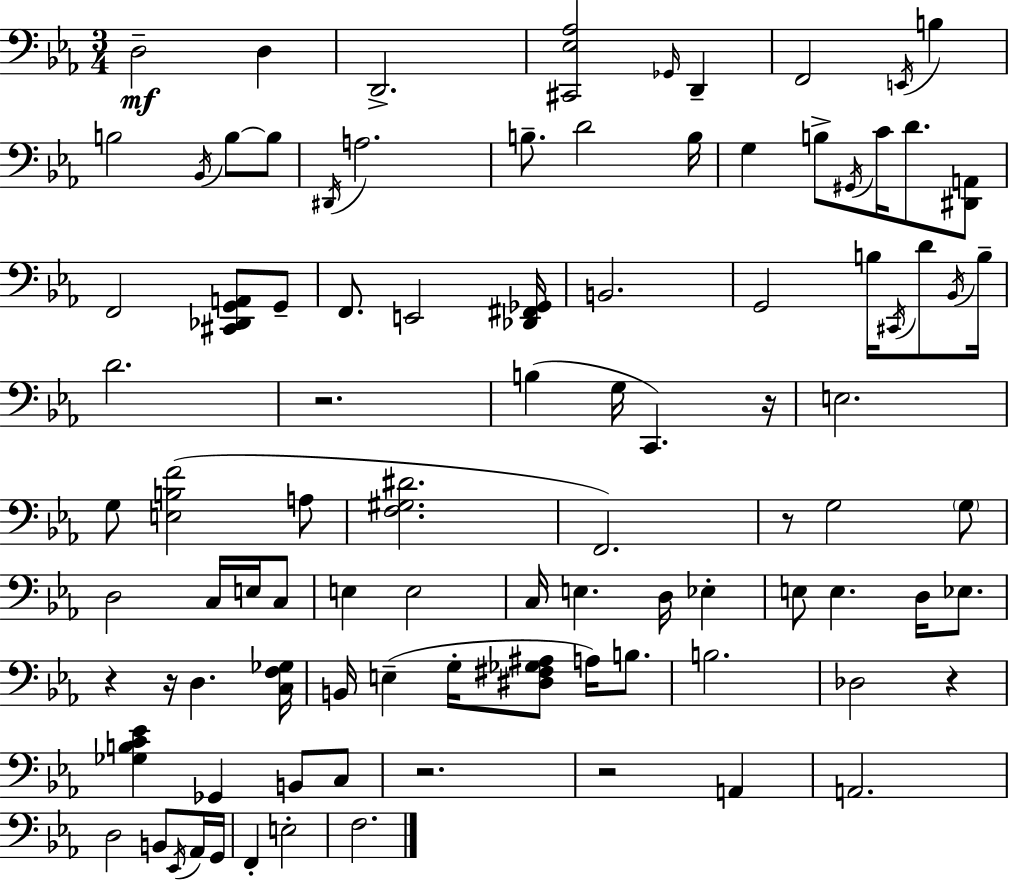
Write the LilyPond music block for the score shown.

{
  \clef bass
  \numericTimeSignature
  \time 3/4
  \key ees \major
  d2--\mf d4 | d,2.-> | <cis, ees aes>2 \grace { ges,16 } d,4-- | f,2 \acciaccatura { e,16 } b4 | \break b2 \acciaccatura { bes,16 } b8~ b8 | \acciaccatura { dis,16 } a2. | b8.-- d'2 b16 | g4 b8-> \acciaccatura { gis,16 } c'16 d'8. <dis, a,>8 | \break f,2 <cis, des, g, a,>8 g,8-- | f,8. e,2 <des, fis, ges,>16 | b,2. | g,2 b16 \acciaccatura { cis,16 } d'8 \acciaccatura { bes,16 } b16-- | \break d'2. | r2. | b4( g16 c,4.) r16 | e2. | \break g8 <e b f'>2( a8 | <f gis dis'>2. | f,2.) | r8 g2 \parenthesize g8 | \break d2 c16 e16 c8 | e4 e2 | c16 e4. d16 ees4-. | e8 e4. d16 ees8. | \break r4 r16 d4. <c f ges>16 | b,16 e4--( g16-. <dis fis ges ais>8 a16) b8. | b2. | des2 r4 | \break <ges b c' ees'>4 ges,4 b,8 c8 | r2. | r2 a,4 | a,2. | \break d2 b,8 \acciaccatura { ees,16 } aes,16 g,16 | f,4-. e2-. | f2. | \bar "|."
}